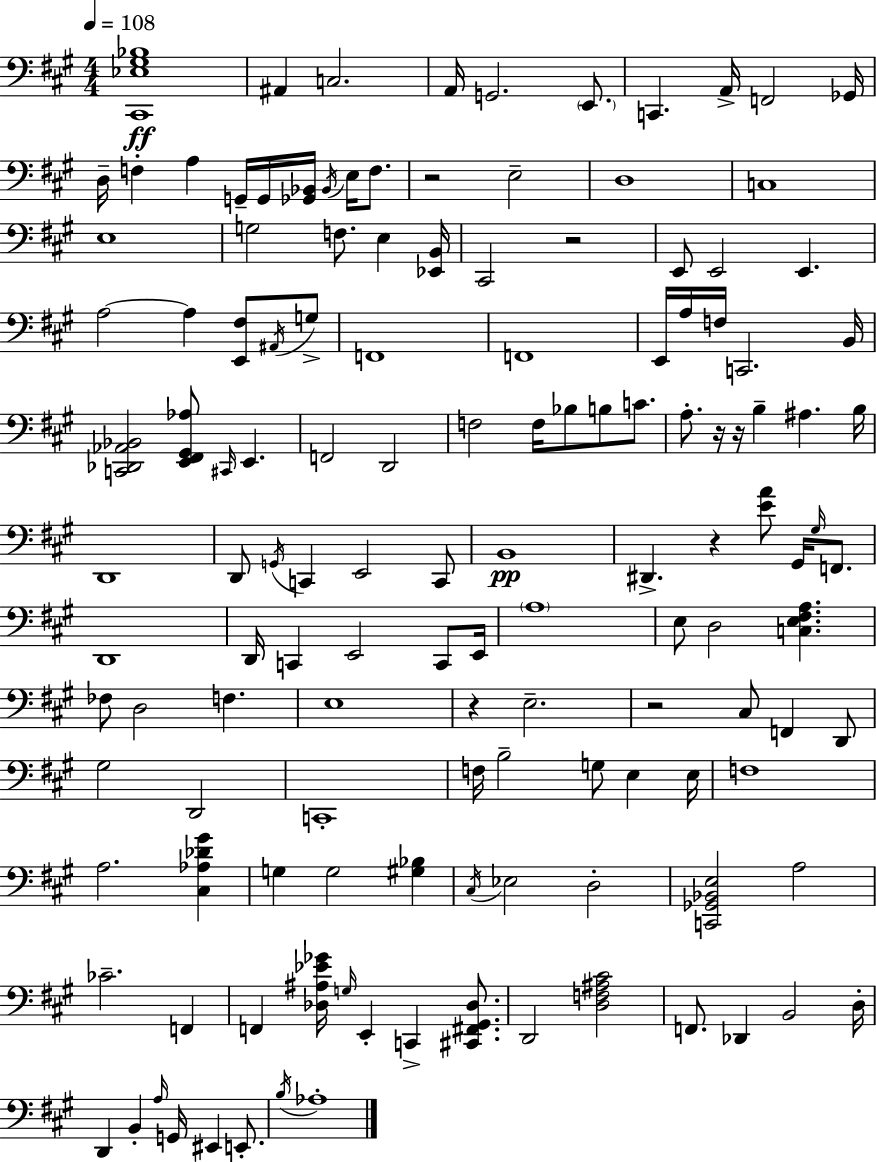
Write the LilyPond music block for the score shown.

{
  \clef bass
  \numericTimeSignature
  \time 4/4
  \key a \major
  \tempo 4 = 108
  <cis, ees gis bes>1\ff | ais,4 c2. | a,16 g,2. \parenthesize e,8. | c,4. a,16-> f,2 ges,16 | \break d16-- f4-. a4 g,16-- g,16 <ges, bes,>16 \acciaccatura { bes,16 } e16 f8. | r2 e2-- | d1 | c1 | \break e1 | g2 f8. e4 <ees, b,>16 | cis,2 r2 | e,8 e,2 e,4. | \break a2~ a4 <e, fis>8 \acciaccatura { ais,16 } g8-> | f,1 | f,1 | e,16 a16 f16 c,2. b,16 | \break <c, des, aes, bes,>2 <e, fis, gis, aes>8 \grace { cis,16 } e,4. | f,2 d,2 | f2 f16 bes8 b8 c'8. | a8.-. r16 r16 b4-- ais4. b16 | \break d,1 | d,8 \acciaccatura { g,16 } c,4 e,2 c,8 | b,1\pp | dis,4.-> r4 <e' a'>8 gis,16 \grace { gis16 } f,8. | \break d,1 | d,16 c,4 e,2 c,8 e,16 | \parenthesize a1 | e8 d2 <c e fis a>4. | \break fes8 d2 f4. | e1 | r4 e2.-- | r2 cis8 f,4 d,8 | \break gis2 d,2 | c,1-. | f16 b2-- g8 e4 e16 | f1 | \break a2. <cis aes des' gis'>4 | g4 g2 <gis bes>4 | \acciaccatura { cis16 } ees2 d2-. | <c, ges, bes, e>2 a2 | \break ces'2.-- f,4 | f,4 <des ais ees' ges'>16 \grace { g16 } e,4-. c,4-> <cis, fis, gis, des>8. | d,2 <d f ais cis'>2 | f,8. des,4 b,2 d16-. | \break d,4 b,4-. \grace { a16 } g,16 eis,4 e,8.-. | \acciaccatura { b16 } aes1-. | \bar "|."
}